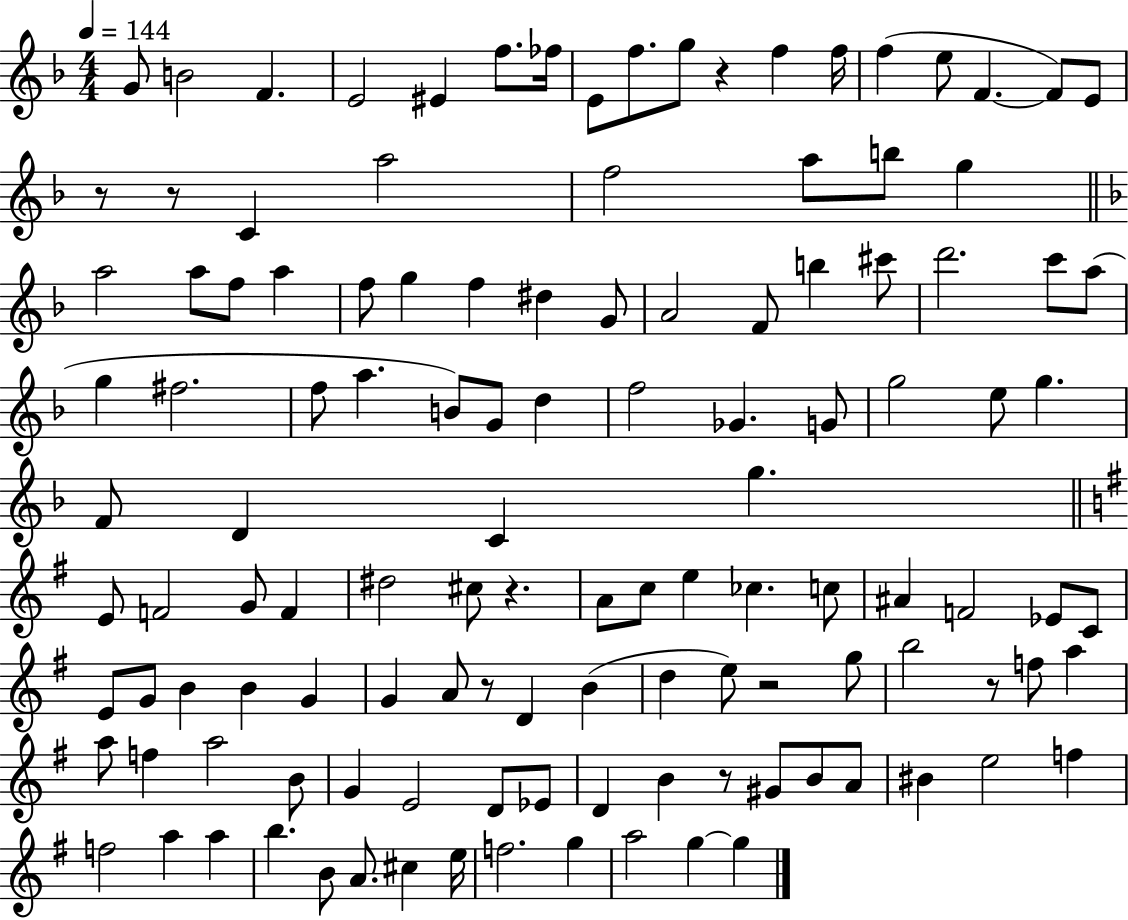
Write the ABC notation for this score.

X:1
T:
M:4/4
L:1/8
Q:1/4=144
K:F
G =B4 F3 | E4 ^E2 f3/2 _f/2 | E f3/2 g z2 f2 f/2 | (f2 e F3- F) E |
z z C2 a4 | f4 a =b g2 ||
K:F
a4 a f a2 | f g2 f2 ^d2 G | A4 F =b2 ^c' | d'6 c' (a |
g2 ^f6 | f a3 =B) G d2 | f4 _G3 =G | g4 e g3 |
F D2 C2 g3 ||
K:G
E =F4 G =F2 | ^d4 ^c z3 | A c e2 _c3 =c | ^A2 =F4 _E C |
E G B2 B2 G2 | G2 A z D2 (B2 | d2 e) z4 g | b4 z =f a2 |
a =f2 a4 B | G2 E4 D _E | D2 B2 z ^G B A | ^B2 e4 =f2 |
=f4 a2 a2 | b3 B A3/2 ^c2 e/2 | =f6 g2 | a4 g2- g2 |]